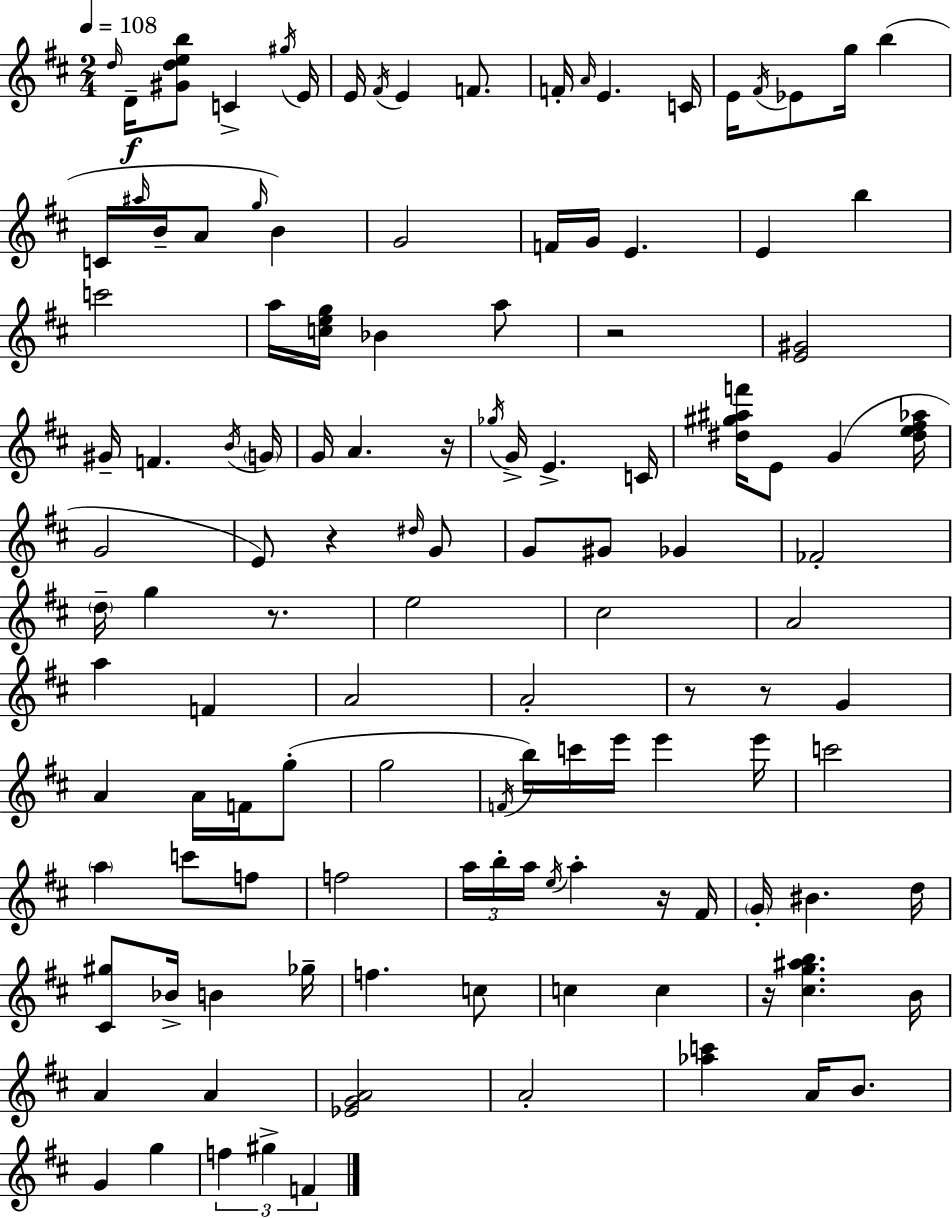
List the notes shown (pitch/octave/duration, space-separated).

{D5/s} D4/s [G#4,D5,E5,B5]/e C4/q {G#5/s} E4/s E4/s {F#4/s} E4/q F4/e. F4/s {A4/s} E4/q. C4/s E4/s {F#4/s} Eb4/e G5/s B5/q C4/s {A#5/s} B4/s A4/e {G5/s} B4/q G4/h F4/s G4/s E4/q. E4/q B5/q C6/h A5/s [C5,E5,G5]/s Bb4/q A5/e R/h [E4,G#4]/h G#4/s F4/q. {B4/s} G4/s G4/s A4/q. R/s {Gb5/s} G4/s E4/q. C4/s [D#5,G#5,A#5,F6]/s E4/e G4/q [D#5,E5,F#5,Ab5]/s G4/h E4/e R/q {D#5/s} G4/e G4/e G#4/e Gb4/q Fb4/h D5/s G5/q R/e. E5/h C#5/h A4/h A5/q F4/q A4/h A4/h R/e R/e G4/q A4/q A4/s F4/s G5/e G5/h {F4/s} B5/s C6/s E6/s E6/q E6/s C6/h A5/q C6/e F5/e F5/h 3(A5/s B5/s A5/s) {E5/s} A5/q R/s F#4/s G4/s B#4/q. D5/s [C#4,G#5]/e Bb4/s B4/q Gb5/s F5/q. C5/e C5/q C5/q R/s [C#5,G5,A#5,B5]/q. B4/s A4/q A4/q [Eb4,G4,A4]/h A4/h [Ab5,C6]/q A4/s B4/e. G4/q G5/q 3(F5/q G#5/q F4/q)